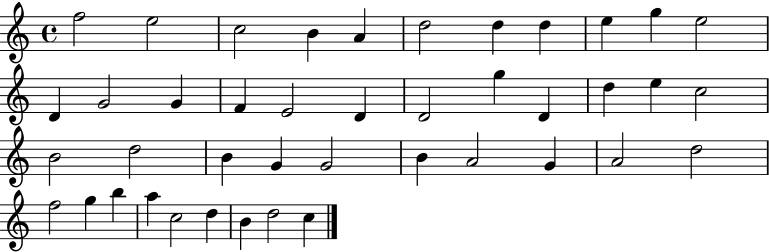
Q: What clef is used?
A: treble